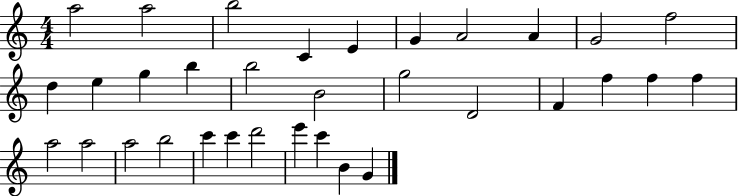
X:1
T:
M:4/4
L:1/8
K:C
a4 a4 | b4 C2 E2 | G2 A4 A2 | G4 f4 |
d2 e2 g2 b2 | b4 B4 | g4 D4 | F2 f2 f2 f2 |
a4 a4 | a4 b4 | c'2 c'2 d'4 | e'2 c'2 B2 G2 |]